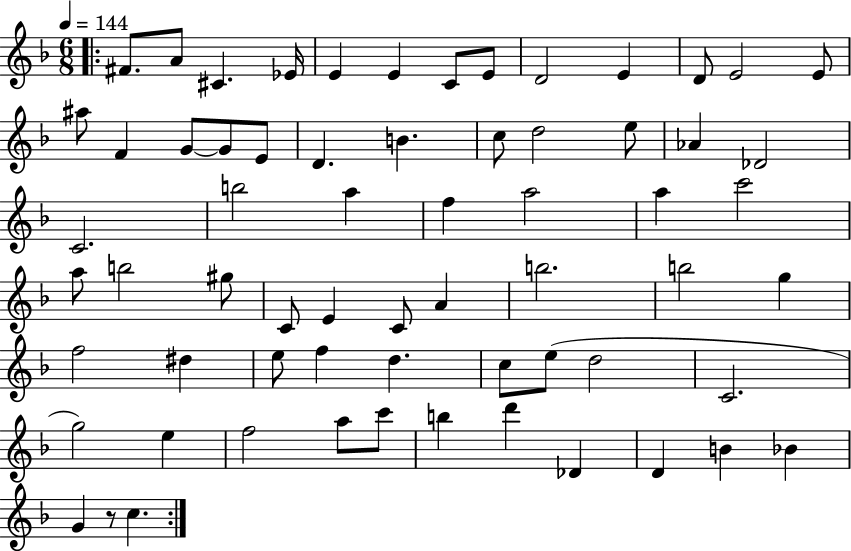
X:1
T:
M:6/8
L:1/8
Q:1/4=144
K:F
|: ^F3/2 A ^C3 _E/2 | E2 E2 C E | D4 E2 | D E4 E |
^a F2 G- G E | D3 =B3 | c d4 e | _A2 _D4 |
C6 | =b4 a2 | f2 a4 | a2 c'4 |
a =b4 ^g | C E2 C A2 | =b6 | =b4 g2 |
f4 ^d2 | e f2 d3 | c (e d4 | C6 |
g4) e2 | f4 a c' | =b2 d'2 _D2 | D2 =B2 _B2 |
G2 z c3 :|